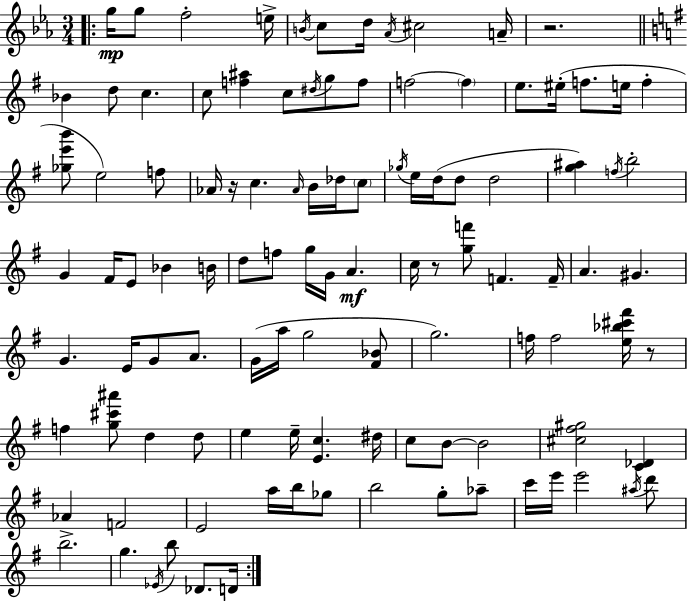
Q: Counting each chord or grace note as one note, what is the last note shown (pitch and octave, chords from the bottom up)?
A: D4